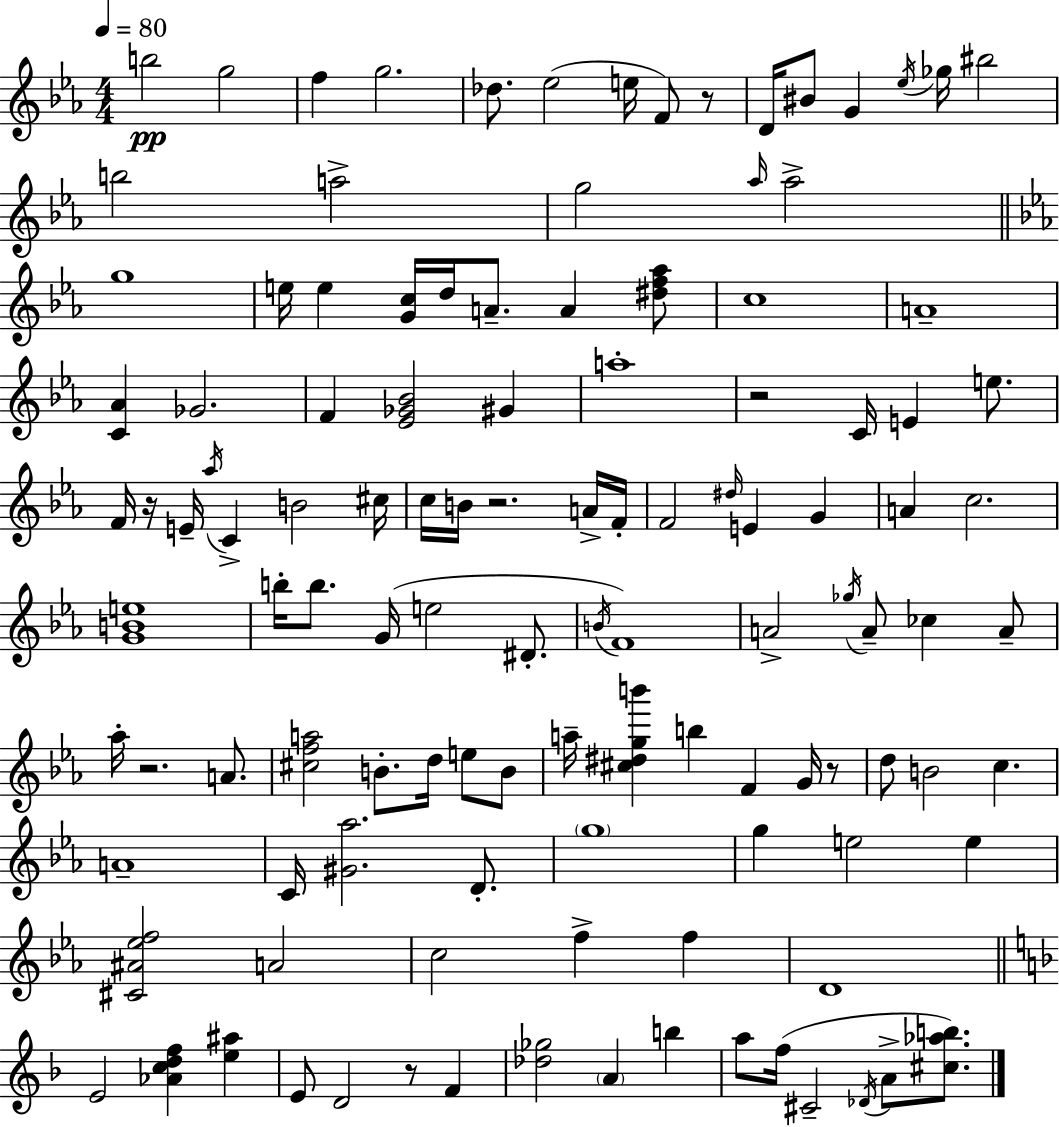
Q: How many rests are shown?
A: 7